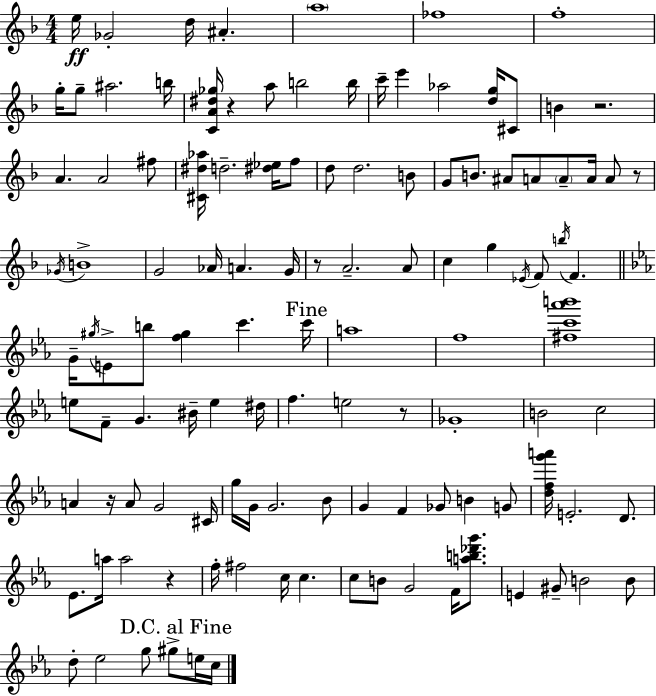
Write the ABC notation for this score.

X:1
T:
M:4/4
L:1/8
K:F
!ff!e/2 ._G4 d/2 .^A3 | a8 | _f8 | .f8 |
.g/2 !tenuto!g ^a6 =b/2 | [CA^d_g]/2 z2 a =b4 =b/2 | !tenuto!c'/2 e'2 _a4 [dg]/2 ^C | =B2 z6 |
A3 A4 ^f | [^C^d_a]/2 !tenuto!=d6 [^d_e]/2 f | d d6 =B | G =B3/2 ^A =A !tenuto!=A =A/2 =A z |
{/_G/2} !accent!=B8 | G4 _A/2 =A3 G/2 | z !tenuto!A6 A | c2 g2 {/_E/2} F {/=b/2} F3 ||
K:Eb
!tenuto!G/2 {/^g/2} !accent!=E =b [f^g]2 c'3 c'/2 "^Fine"| =a8 | f8 | [^fc'a'=b']8 |
=e !tenuto!F G3 !tenuto!^B/2 =e2 ^d/2 | f3 =e4 z | ._G8 | =B4 c4 |
=A2 z/2 =A G4 ^C/2 | g/2 G/2 G6 B | G2 F2 _G =B2 =G | [dfg'=a']/2 .=E6 D3/2 |
E3/2 =a/2 =a4 z2 | .f/2 ^f4 c/2 c3 | c =B G4 F/2 [=a=b_d'g']3/2 | =E2 !tenuto!^G =B4 =B |
.d e4 g !accent!^g =e/2 c/2 "^D.C. al Fine"|]